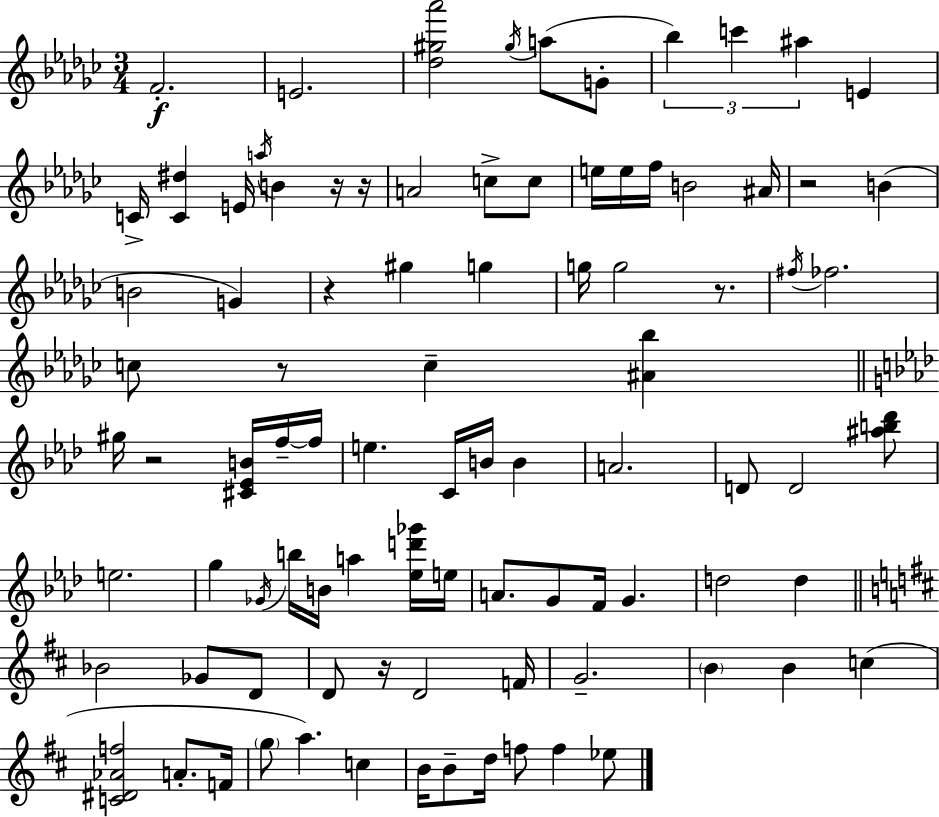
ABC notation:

X:1
T:
M:3/4
L:1/8
K:Ebm
!f!.F6 | =E6 | [d^ga']4 {/^g/2} (=a .=G | (3b2) =c'2 ^a2 =E2 |
!accent!=C/2 [=C^d]2 =E/2 {/=a/2} =B2 z/2 z/2 | =A4 !accent!=c =c | =e/2 =e/2 f/2 =B4 ^A/2 | z4 (=B2 |
=B4 =G2) | z2 ^g2 =g2 | =g/2 =g4 z3/2 | {/^f/2} _f6 |
=c z !tenuto!=c2 [^Ab]2 ||
K:Ab
^g/2 z4 [^CE=B]/2 !tenuto!f/2- f/2 | =e3 C/2 =B/2 =B2 | =A6 | =D =D4 [^a=b_d'] |
=e6 | g2 {/_G/2} =b/2 =B/2 =a2 [e=d'_g']/2 =e/2 | =A3/2 G F/2 G3 | =d4 =d2 ||
K:Bm
_B4 _G D | D z/2 D4 =F/2 | !tenuto!G6 | B2 B2 (=c2 |
[=C^D_A=f]4 .=A3/2 =F/2 | g a3) =c2 | B/2 !tenuto!B d/2 =f =f2 _e |]